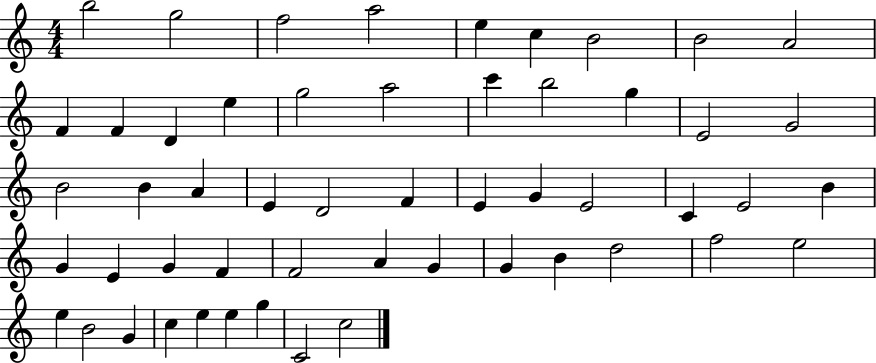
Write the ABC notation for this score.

X:1
T:
M:4/4
L:1/8
K:C
b4 g4 | f4 a4 | e2 c2 B4 | B4 A4 |
F2 F2 D2 e2 | g4 a4 | c'2 b4 g2 | E4 G4 |
B4 B2 A2 | E2 D4 F2 | E2 G2 E4 | C2 E4 B2 |
G2 E2 G2 F2 | F4 A2 G2 | G2 B2 d4 | f4 e4 |
e2 B4 G2 | c2 e2 e2 g2 | C4 c4 |]